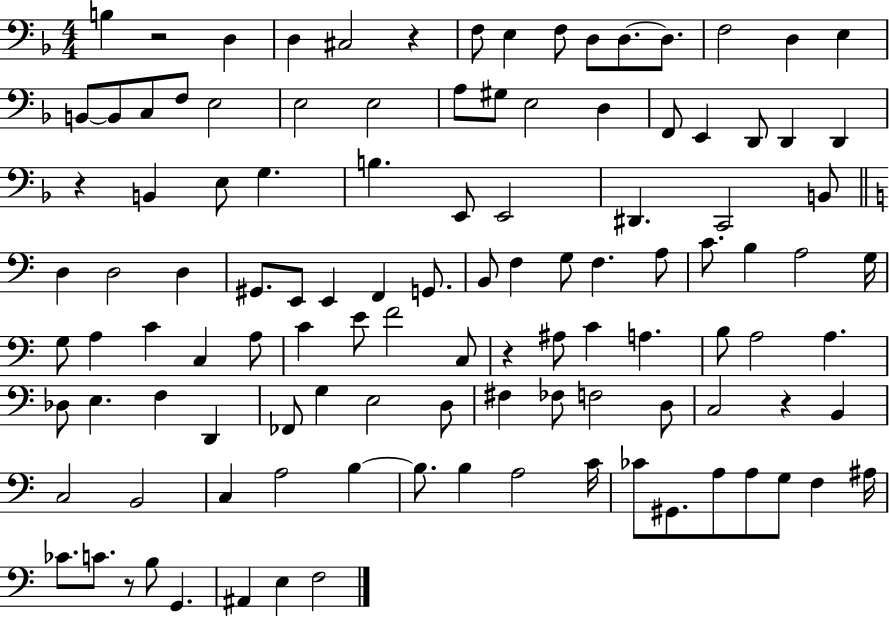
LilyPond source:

{
  \clef bass
  \numericTimeSignature
  \time 4/4
  \key f \major
  b4 r2 d4 | d4 cis2 r4 | f8 e4 f8 d8 d8.~ d8. | f2 d4 e4 | \break b,8~ b,8 c8 f8 e2 | e2 e2 | a8 gis8 e2 d4 | f,8 e,4 d,8 d,4 d,4 | \break r4 b,4 e8 g4. | b4. e,8 e,2 | dis,4. c,2 b,8 | \bar "||" \break \key c \major d4 d2 d4 | gis,8. e,8 e,4 f,4 g,8. | b,8 f4 g8 f4. a8 | c'8. b4 a2 g16 | \break g8 a4 c'4 c4 a8 | c'4 e'8 f'2 c8 | r4 ais8 c'4 a4. | b8 a2 a4. | \break des8 e4. f4 d,4 | fes,8 g4 e2 d8 | fis4 fes8 f2 d8 | c2 r4 b,4 | \break c2 b,2 | c4 a2 b4~ | b8. b4 a2 c'16 | ces'8 gis,8. a8 a8 g8 f4 ais16 | \break ces'8. c'8. r8 b8 g,4. | ais,4 e4 f2 | \bar "|."
}